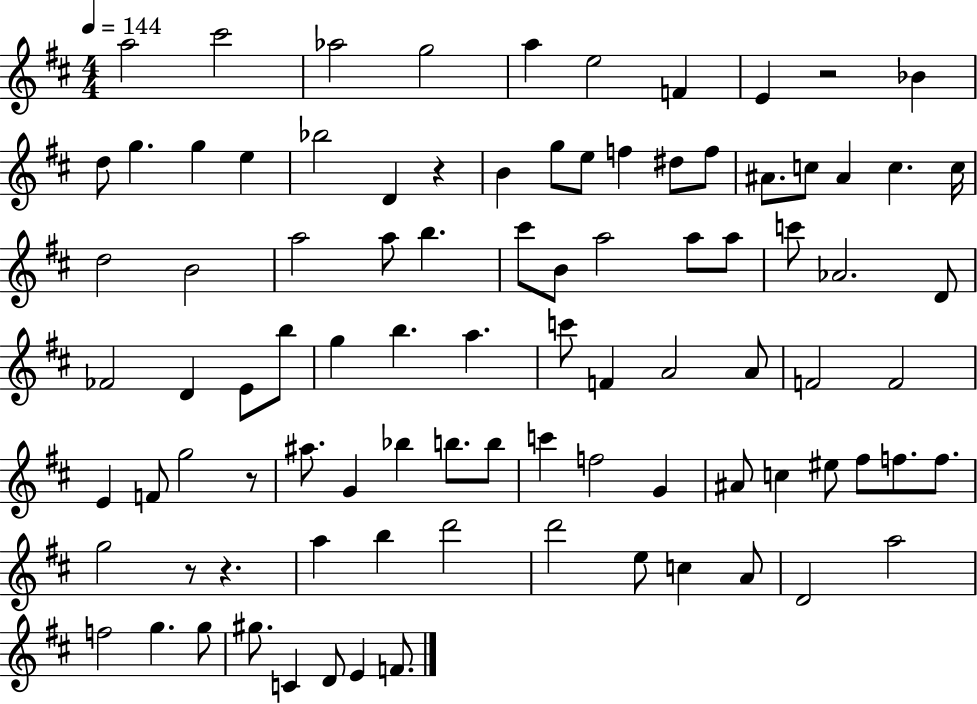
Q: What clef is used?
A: treble